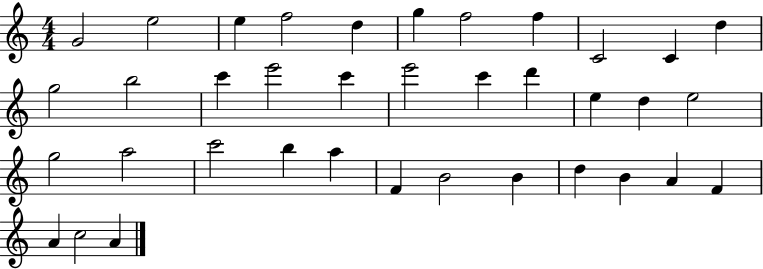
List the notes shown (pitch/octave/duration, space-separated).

G4/h E5/h E5/q F5/h D5/q G5/q F5/h F5/q C4/h C4/q D5/q G5/h B5/h C6/q E6/h C6/q E6/h C6/q D6/q E5/q D5/q E5/h G5/h A5/h C6/h B5/q A5/q F4/q B4/h B4/q D5/q B4/q A4/q F4/q A4/q C5/h A4/q